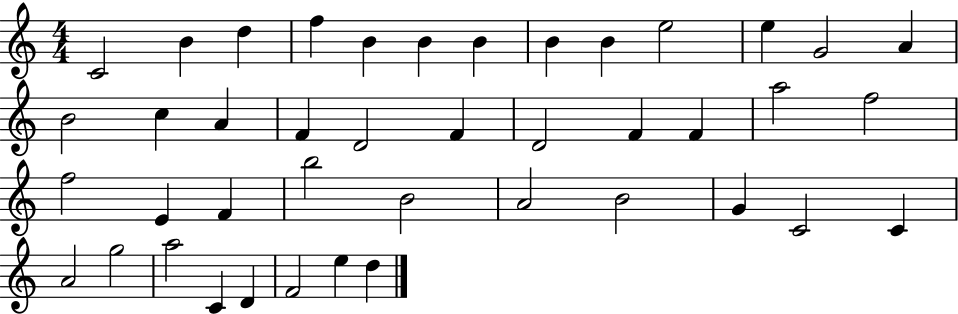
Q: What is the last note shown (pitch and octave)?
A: D5